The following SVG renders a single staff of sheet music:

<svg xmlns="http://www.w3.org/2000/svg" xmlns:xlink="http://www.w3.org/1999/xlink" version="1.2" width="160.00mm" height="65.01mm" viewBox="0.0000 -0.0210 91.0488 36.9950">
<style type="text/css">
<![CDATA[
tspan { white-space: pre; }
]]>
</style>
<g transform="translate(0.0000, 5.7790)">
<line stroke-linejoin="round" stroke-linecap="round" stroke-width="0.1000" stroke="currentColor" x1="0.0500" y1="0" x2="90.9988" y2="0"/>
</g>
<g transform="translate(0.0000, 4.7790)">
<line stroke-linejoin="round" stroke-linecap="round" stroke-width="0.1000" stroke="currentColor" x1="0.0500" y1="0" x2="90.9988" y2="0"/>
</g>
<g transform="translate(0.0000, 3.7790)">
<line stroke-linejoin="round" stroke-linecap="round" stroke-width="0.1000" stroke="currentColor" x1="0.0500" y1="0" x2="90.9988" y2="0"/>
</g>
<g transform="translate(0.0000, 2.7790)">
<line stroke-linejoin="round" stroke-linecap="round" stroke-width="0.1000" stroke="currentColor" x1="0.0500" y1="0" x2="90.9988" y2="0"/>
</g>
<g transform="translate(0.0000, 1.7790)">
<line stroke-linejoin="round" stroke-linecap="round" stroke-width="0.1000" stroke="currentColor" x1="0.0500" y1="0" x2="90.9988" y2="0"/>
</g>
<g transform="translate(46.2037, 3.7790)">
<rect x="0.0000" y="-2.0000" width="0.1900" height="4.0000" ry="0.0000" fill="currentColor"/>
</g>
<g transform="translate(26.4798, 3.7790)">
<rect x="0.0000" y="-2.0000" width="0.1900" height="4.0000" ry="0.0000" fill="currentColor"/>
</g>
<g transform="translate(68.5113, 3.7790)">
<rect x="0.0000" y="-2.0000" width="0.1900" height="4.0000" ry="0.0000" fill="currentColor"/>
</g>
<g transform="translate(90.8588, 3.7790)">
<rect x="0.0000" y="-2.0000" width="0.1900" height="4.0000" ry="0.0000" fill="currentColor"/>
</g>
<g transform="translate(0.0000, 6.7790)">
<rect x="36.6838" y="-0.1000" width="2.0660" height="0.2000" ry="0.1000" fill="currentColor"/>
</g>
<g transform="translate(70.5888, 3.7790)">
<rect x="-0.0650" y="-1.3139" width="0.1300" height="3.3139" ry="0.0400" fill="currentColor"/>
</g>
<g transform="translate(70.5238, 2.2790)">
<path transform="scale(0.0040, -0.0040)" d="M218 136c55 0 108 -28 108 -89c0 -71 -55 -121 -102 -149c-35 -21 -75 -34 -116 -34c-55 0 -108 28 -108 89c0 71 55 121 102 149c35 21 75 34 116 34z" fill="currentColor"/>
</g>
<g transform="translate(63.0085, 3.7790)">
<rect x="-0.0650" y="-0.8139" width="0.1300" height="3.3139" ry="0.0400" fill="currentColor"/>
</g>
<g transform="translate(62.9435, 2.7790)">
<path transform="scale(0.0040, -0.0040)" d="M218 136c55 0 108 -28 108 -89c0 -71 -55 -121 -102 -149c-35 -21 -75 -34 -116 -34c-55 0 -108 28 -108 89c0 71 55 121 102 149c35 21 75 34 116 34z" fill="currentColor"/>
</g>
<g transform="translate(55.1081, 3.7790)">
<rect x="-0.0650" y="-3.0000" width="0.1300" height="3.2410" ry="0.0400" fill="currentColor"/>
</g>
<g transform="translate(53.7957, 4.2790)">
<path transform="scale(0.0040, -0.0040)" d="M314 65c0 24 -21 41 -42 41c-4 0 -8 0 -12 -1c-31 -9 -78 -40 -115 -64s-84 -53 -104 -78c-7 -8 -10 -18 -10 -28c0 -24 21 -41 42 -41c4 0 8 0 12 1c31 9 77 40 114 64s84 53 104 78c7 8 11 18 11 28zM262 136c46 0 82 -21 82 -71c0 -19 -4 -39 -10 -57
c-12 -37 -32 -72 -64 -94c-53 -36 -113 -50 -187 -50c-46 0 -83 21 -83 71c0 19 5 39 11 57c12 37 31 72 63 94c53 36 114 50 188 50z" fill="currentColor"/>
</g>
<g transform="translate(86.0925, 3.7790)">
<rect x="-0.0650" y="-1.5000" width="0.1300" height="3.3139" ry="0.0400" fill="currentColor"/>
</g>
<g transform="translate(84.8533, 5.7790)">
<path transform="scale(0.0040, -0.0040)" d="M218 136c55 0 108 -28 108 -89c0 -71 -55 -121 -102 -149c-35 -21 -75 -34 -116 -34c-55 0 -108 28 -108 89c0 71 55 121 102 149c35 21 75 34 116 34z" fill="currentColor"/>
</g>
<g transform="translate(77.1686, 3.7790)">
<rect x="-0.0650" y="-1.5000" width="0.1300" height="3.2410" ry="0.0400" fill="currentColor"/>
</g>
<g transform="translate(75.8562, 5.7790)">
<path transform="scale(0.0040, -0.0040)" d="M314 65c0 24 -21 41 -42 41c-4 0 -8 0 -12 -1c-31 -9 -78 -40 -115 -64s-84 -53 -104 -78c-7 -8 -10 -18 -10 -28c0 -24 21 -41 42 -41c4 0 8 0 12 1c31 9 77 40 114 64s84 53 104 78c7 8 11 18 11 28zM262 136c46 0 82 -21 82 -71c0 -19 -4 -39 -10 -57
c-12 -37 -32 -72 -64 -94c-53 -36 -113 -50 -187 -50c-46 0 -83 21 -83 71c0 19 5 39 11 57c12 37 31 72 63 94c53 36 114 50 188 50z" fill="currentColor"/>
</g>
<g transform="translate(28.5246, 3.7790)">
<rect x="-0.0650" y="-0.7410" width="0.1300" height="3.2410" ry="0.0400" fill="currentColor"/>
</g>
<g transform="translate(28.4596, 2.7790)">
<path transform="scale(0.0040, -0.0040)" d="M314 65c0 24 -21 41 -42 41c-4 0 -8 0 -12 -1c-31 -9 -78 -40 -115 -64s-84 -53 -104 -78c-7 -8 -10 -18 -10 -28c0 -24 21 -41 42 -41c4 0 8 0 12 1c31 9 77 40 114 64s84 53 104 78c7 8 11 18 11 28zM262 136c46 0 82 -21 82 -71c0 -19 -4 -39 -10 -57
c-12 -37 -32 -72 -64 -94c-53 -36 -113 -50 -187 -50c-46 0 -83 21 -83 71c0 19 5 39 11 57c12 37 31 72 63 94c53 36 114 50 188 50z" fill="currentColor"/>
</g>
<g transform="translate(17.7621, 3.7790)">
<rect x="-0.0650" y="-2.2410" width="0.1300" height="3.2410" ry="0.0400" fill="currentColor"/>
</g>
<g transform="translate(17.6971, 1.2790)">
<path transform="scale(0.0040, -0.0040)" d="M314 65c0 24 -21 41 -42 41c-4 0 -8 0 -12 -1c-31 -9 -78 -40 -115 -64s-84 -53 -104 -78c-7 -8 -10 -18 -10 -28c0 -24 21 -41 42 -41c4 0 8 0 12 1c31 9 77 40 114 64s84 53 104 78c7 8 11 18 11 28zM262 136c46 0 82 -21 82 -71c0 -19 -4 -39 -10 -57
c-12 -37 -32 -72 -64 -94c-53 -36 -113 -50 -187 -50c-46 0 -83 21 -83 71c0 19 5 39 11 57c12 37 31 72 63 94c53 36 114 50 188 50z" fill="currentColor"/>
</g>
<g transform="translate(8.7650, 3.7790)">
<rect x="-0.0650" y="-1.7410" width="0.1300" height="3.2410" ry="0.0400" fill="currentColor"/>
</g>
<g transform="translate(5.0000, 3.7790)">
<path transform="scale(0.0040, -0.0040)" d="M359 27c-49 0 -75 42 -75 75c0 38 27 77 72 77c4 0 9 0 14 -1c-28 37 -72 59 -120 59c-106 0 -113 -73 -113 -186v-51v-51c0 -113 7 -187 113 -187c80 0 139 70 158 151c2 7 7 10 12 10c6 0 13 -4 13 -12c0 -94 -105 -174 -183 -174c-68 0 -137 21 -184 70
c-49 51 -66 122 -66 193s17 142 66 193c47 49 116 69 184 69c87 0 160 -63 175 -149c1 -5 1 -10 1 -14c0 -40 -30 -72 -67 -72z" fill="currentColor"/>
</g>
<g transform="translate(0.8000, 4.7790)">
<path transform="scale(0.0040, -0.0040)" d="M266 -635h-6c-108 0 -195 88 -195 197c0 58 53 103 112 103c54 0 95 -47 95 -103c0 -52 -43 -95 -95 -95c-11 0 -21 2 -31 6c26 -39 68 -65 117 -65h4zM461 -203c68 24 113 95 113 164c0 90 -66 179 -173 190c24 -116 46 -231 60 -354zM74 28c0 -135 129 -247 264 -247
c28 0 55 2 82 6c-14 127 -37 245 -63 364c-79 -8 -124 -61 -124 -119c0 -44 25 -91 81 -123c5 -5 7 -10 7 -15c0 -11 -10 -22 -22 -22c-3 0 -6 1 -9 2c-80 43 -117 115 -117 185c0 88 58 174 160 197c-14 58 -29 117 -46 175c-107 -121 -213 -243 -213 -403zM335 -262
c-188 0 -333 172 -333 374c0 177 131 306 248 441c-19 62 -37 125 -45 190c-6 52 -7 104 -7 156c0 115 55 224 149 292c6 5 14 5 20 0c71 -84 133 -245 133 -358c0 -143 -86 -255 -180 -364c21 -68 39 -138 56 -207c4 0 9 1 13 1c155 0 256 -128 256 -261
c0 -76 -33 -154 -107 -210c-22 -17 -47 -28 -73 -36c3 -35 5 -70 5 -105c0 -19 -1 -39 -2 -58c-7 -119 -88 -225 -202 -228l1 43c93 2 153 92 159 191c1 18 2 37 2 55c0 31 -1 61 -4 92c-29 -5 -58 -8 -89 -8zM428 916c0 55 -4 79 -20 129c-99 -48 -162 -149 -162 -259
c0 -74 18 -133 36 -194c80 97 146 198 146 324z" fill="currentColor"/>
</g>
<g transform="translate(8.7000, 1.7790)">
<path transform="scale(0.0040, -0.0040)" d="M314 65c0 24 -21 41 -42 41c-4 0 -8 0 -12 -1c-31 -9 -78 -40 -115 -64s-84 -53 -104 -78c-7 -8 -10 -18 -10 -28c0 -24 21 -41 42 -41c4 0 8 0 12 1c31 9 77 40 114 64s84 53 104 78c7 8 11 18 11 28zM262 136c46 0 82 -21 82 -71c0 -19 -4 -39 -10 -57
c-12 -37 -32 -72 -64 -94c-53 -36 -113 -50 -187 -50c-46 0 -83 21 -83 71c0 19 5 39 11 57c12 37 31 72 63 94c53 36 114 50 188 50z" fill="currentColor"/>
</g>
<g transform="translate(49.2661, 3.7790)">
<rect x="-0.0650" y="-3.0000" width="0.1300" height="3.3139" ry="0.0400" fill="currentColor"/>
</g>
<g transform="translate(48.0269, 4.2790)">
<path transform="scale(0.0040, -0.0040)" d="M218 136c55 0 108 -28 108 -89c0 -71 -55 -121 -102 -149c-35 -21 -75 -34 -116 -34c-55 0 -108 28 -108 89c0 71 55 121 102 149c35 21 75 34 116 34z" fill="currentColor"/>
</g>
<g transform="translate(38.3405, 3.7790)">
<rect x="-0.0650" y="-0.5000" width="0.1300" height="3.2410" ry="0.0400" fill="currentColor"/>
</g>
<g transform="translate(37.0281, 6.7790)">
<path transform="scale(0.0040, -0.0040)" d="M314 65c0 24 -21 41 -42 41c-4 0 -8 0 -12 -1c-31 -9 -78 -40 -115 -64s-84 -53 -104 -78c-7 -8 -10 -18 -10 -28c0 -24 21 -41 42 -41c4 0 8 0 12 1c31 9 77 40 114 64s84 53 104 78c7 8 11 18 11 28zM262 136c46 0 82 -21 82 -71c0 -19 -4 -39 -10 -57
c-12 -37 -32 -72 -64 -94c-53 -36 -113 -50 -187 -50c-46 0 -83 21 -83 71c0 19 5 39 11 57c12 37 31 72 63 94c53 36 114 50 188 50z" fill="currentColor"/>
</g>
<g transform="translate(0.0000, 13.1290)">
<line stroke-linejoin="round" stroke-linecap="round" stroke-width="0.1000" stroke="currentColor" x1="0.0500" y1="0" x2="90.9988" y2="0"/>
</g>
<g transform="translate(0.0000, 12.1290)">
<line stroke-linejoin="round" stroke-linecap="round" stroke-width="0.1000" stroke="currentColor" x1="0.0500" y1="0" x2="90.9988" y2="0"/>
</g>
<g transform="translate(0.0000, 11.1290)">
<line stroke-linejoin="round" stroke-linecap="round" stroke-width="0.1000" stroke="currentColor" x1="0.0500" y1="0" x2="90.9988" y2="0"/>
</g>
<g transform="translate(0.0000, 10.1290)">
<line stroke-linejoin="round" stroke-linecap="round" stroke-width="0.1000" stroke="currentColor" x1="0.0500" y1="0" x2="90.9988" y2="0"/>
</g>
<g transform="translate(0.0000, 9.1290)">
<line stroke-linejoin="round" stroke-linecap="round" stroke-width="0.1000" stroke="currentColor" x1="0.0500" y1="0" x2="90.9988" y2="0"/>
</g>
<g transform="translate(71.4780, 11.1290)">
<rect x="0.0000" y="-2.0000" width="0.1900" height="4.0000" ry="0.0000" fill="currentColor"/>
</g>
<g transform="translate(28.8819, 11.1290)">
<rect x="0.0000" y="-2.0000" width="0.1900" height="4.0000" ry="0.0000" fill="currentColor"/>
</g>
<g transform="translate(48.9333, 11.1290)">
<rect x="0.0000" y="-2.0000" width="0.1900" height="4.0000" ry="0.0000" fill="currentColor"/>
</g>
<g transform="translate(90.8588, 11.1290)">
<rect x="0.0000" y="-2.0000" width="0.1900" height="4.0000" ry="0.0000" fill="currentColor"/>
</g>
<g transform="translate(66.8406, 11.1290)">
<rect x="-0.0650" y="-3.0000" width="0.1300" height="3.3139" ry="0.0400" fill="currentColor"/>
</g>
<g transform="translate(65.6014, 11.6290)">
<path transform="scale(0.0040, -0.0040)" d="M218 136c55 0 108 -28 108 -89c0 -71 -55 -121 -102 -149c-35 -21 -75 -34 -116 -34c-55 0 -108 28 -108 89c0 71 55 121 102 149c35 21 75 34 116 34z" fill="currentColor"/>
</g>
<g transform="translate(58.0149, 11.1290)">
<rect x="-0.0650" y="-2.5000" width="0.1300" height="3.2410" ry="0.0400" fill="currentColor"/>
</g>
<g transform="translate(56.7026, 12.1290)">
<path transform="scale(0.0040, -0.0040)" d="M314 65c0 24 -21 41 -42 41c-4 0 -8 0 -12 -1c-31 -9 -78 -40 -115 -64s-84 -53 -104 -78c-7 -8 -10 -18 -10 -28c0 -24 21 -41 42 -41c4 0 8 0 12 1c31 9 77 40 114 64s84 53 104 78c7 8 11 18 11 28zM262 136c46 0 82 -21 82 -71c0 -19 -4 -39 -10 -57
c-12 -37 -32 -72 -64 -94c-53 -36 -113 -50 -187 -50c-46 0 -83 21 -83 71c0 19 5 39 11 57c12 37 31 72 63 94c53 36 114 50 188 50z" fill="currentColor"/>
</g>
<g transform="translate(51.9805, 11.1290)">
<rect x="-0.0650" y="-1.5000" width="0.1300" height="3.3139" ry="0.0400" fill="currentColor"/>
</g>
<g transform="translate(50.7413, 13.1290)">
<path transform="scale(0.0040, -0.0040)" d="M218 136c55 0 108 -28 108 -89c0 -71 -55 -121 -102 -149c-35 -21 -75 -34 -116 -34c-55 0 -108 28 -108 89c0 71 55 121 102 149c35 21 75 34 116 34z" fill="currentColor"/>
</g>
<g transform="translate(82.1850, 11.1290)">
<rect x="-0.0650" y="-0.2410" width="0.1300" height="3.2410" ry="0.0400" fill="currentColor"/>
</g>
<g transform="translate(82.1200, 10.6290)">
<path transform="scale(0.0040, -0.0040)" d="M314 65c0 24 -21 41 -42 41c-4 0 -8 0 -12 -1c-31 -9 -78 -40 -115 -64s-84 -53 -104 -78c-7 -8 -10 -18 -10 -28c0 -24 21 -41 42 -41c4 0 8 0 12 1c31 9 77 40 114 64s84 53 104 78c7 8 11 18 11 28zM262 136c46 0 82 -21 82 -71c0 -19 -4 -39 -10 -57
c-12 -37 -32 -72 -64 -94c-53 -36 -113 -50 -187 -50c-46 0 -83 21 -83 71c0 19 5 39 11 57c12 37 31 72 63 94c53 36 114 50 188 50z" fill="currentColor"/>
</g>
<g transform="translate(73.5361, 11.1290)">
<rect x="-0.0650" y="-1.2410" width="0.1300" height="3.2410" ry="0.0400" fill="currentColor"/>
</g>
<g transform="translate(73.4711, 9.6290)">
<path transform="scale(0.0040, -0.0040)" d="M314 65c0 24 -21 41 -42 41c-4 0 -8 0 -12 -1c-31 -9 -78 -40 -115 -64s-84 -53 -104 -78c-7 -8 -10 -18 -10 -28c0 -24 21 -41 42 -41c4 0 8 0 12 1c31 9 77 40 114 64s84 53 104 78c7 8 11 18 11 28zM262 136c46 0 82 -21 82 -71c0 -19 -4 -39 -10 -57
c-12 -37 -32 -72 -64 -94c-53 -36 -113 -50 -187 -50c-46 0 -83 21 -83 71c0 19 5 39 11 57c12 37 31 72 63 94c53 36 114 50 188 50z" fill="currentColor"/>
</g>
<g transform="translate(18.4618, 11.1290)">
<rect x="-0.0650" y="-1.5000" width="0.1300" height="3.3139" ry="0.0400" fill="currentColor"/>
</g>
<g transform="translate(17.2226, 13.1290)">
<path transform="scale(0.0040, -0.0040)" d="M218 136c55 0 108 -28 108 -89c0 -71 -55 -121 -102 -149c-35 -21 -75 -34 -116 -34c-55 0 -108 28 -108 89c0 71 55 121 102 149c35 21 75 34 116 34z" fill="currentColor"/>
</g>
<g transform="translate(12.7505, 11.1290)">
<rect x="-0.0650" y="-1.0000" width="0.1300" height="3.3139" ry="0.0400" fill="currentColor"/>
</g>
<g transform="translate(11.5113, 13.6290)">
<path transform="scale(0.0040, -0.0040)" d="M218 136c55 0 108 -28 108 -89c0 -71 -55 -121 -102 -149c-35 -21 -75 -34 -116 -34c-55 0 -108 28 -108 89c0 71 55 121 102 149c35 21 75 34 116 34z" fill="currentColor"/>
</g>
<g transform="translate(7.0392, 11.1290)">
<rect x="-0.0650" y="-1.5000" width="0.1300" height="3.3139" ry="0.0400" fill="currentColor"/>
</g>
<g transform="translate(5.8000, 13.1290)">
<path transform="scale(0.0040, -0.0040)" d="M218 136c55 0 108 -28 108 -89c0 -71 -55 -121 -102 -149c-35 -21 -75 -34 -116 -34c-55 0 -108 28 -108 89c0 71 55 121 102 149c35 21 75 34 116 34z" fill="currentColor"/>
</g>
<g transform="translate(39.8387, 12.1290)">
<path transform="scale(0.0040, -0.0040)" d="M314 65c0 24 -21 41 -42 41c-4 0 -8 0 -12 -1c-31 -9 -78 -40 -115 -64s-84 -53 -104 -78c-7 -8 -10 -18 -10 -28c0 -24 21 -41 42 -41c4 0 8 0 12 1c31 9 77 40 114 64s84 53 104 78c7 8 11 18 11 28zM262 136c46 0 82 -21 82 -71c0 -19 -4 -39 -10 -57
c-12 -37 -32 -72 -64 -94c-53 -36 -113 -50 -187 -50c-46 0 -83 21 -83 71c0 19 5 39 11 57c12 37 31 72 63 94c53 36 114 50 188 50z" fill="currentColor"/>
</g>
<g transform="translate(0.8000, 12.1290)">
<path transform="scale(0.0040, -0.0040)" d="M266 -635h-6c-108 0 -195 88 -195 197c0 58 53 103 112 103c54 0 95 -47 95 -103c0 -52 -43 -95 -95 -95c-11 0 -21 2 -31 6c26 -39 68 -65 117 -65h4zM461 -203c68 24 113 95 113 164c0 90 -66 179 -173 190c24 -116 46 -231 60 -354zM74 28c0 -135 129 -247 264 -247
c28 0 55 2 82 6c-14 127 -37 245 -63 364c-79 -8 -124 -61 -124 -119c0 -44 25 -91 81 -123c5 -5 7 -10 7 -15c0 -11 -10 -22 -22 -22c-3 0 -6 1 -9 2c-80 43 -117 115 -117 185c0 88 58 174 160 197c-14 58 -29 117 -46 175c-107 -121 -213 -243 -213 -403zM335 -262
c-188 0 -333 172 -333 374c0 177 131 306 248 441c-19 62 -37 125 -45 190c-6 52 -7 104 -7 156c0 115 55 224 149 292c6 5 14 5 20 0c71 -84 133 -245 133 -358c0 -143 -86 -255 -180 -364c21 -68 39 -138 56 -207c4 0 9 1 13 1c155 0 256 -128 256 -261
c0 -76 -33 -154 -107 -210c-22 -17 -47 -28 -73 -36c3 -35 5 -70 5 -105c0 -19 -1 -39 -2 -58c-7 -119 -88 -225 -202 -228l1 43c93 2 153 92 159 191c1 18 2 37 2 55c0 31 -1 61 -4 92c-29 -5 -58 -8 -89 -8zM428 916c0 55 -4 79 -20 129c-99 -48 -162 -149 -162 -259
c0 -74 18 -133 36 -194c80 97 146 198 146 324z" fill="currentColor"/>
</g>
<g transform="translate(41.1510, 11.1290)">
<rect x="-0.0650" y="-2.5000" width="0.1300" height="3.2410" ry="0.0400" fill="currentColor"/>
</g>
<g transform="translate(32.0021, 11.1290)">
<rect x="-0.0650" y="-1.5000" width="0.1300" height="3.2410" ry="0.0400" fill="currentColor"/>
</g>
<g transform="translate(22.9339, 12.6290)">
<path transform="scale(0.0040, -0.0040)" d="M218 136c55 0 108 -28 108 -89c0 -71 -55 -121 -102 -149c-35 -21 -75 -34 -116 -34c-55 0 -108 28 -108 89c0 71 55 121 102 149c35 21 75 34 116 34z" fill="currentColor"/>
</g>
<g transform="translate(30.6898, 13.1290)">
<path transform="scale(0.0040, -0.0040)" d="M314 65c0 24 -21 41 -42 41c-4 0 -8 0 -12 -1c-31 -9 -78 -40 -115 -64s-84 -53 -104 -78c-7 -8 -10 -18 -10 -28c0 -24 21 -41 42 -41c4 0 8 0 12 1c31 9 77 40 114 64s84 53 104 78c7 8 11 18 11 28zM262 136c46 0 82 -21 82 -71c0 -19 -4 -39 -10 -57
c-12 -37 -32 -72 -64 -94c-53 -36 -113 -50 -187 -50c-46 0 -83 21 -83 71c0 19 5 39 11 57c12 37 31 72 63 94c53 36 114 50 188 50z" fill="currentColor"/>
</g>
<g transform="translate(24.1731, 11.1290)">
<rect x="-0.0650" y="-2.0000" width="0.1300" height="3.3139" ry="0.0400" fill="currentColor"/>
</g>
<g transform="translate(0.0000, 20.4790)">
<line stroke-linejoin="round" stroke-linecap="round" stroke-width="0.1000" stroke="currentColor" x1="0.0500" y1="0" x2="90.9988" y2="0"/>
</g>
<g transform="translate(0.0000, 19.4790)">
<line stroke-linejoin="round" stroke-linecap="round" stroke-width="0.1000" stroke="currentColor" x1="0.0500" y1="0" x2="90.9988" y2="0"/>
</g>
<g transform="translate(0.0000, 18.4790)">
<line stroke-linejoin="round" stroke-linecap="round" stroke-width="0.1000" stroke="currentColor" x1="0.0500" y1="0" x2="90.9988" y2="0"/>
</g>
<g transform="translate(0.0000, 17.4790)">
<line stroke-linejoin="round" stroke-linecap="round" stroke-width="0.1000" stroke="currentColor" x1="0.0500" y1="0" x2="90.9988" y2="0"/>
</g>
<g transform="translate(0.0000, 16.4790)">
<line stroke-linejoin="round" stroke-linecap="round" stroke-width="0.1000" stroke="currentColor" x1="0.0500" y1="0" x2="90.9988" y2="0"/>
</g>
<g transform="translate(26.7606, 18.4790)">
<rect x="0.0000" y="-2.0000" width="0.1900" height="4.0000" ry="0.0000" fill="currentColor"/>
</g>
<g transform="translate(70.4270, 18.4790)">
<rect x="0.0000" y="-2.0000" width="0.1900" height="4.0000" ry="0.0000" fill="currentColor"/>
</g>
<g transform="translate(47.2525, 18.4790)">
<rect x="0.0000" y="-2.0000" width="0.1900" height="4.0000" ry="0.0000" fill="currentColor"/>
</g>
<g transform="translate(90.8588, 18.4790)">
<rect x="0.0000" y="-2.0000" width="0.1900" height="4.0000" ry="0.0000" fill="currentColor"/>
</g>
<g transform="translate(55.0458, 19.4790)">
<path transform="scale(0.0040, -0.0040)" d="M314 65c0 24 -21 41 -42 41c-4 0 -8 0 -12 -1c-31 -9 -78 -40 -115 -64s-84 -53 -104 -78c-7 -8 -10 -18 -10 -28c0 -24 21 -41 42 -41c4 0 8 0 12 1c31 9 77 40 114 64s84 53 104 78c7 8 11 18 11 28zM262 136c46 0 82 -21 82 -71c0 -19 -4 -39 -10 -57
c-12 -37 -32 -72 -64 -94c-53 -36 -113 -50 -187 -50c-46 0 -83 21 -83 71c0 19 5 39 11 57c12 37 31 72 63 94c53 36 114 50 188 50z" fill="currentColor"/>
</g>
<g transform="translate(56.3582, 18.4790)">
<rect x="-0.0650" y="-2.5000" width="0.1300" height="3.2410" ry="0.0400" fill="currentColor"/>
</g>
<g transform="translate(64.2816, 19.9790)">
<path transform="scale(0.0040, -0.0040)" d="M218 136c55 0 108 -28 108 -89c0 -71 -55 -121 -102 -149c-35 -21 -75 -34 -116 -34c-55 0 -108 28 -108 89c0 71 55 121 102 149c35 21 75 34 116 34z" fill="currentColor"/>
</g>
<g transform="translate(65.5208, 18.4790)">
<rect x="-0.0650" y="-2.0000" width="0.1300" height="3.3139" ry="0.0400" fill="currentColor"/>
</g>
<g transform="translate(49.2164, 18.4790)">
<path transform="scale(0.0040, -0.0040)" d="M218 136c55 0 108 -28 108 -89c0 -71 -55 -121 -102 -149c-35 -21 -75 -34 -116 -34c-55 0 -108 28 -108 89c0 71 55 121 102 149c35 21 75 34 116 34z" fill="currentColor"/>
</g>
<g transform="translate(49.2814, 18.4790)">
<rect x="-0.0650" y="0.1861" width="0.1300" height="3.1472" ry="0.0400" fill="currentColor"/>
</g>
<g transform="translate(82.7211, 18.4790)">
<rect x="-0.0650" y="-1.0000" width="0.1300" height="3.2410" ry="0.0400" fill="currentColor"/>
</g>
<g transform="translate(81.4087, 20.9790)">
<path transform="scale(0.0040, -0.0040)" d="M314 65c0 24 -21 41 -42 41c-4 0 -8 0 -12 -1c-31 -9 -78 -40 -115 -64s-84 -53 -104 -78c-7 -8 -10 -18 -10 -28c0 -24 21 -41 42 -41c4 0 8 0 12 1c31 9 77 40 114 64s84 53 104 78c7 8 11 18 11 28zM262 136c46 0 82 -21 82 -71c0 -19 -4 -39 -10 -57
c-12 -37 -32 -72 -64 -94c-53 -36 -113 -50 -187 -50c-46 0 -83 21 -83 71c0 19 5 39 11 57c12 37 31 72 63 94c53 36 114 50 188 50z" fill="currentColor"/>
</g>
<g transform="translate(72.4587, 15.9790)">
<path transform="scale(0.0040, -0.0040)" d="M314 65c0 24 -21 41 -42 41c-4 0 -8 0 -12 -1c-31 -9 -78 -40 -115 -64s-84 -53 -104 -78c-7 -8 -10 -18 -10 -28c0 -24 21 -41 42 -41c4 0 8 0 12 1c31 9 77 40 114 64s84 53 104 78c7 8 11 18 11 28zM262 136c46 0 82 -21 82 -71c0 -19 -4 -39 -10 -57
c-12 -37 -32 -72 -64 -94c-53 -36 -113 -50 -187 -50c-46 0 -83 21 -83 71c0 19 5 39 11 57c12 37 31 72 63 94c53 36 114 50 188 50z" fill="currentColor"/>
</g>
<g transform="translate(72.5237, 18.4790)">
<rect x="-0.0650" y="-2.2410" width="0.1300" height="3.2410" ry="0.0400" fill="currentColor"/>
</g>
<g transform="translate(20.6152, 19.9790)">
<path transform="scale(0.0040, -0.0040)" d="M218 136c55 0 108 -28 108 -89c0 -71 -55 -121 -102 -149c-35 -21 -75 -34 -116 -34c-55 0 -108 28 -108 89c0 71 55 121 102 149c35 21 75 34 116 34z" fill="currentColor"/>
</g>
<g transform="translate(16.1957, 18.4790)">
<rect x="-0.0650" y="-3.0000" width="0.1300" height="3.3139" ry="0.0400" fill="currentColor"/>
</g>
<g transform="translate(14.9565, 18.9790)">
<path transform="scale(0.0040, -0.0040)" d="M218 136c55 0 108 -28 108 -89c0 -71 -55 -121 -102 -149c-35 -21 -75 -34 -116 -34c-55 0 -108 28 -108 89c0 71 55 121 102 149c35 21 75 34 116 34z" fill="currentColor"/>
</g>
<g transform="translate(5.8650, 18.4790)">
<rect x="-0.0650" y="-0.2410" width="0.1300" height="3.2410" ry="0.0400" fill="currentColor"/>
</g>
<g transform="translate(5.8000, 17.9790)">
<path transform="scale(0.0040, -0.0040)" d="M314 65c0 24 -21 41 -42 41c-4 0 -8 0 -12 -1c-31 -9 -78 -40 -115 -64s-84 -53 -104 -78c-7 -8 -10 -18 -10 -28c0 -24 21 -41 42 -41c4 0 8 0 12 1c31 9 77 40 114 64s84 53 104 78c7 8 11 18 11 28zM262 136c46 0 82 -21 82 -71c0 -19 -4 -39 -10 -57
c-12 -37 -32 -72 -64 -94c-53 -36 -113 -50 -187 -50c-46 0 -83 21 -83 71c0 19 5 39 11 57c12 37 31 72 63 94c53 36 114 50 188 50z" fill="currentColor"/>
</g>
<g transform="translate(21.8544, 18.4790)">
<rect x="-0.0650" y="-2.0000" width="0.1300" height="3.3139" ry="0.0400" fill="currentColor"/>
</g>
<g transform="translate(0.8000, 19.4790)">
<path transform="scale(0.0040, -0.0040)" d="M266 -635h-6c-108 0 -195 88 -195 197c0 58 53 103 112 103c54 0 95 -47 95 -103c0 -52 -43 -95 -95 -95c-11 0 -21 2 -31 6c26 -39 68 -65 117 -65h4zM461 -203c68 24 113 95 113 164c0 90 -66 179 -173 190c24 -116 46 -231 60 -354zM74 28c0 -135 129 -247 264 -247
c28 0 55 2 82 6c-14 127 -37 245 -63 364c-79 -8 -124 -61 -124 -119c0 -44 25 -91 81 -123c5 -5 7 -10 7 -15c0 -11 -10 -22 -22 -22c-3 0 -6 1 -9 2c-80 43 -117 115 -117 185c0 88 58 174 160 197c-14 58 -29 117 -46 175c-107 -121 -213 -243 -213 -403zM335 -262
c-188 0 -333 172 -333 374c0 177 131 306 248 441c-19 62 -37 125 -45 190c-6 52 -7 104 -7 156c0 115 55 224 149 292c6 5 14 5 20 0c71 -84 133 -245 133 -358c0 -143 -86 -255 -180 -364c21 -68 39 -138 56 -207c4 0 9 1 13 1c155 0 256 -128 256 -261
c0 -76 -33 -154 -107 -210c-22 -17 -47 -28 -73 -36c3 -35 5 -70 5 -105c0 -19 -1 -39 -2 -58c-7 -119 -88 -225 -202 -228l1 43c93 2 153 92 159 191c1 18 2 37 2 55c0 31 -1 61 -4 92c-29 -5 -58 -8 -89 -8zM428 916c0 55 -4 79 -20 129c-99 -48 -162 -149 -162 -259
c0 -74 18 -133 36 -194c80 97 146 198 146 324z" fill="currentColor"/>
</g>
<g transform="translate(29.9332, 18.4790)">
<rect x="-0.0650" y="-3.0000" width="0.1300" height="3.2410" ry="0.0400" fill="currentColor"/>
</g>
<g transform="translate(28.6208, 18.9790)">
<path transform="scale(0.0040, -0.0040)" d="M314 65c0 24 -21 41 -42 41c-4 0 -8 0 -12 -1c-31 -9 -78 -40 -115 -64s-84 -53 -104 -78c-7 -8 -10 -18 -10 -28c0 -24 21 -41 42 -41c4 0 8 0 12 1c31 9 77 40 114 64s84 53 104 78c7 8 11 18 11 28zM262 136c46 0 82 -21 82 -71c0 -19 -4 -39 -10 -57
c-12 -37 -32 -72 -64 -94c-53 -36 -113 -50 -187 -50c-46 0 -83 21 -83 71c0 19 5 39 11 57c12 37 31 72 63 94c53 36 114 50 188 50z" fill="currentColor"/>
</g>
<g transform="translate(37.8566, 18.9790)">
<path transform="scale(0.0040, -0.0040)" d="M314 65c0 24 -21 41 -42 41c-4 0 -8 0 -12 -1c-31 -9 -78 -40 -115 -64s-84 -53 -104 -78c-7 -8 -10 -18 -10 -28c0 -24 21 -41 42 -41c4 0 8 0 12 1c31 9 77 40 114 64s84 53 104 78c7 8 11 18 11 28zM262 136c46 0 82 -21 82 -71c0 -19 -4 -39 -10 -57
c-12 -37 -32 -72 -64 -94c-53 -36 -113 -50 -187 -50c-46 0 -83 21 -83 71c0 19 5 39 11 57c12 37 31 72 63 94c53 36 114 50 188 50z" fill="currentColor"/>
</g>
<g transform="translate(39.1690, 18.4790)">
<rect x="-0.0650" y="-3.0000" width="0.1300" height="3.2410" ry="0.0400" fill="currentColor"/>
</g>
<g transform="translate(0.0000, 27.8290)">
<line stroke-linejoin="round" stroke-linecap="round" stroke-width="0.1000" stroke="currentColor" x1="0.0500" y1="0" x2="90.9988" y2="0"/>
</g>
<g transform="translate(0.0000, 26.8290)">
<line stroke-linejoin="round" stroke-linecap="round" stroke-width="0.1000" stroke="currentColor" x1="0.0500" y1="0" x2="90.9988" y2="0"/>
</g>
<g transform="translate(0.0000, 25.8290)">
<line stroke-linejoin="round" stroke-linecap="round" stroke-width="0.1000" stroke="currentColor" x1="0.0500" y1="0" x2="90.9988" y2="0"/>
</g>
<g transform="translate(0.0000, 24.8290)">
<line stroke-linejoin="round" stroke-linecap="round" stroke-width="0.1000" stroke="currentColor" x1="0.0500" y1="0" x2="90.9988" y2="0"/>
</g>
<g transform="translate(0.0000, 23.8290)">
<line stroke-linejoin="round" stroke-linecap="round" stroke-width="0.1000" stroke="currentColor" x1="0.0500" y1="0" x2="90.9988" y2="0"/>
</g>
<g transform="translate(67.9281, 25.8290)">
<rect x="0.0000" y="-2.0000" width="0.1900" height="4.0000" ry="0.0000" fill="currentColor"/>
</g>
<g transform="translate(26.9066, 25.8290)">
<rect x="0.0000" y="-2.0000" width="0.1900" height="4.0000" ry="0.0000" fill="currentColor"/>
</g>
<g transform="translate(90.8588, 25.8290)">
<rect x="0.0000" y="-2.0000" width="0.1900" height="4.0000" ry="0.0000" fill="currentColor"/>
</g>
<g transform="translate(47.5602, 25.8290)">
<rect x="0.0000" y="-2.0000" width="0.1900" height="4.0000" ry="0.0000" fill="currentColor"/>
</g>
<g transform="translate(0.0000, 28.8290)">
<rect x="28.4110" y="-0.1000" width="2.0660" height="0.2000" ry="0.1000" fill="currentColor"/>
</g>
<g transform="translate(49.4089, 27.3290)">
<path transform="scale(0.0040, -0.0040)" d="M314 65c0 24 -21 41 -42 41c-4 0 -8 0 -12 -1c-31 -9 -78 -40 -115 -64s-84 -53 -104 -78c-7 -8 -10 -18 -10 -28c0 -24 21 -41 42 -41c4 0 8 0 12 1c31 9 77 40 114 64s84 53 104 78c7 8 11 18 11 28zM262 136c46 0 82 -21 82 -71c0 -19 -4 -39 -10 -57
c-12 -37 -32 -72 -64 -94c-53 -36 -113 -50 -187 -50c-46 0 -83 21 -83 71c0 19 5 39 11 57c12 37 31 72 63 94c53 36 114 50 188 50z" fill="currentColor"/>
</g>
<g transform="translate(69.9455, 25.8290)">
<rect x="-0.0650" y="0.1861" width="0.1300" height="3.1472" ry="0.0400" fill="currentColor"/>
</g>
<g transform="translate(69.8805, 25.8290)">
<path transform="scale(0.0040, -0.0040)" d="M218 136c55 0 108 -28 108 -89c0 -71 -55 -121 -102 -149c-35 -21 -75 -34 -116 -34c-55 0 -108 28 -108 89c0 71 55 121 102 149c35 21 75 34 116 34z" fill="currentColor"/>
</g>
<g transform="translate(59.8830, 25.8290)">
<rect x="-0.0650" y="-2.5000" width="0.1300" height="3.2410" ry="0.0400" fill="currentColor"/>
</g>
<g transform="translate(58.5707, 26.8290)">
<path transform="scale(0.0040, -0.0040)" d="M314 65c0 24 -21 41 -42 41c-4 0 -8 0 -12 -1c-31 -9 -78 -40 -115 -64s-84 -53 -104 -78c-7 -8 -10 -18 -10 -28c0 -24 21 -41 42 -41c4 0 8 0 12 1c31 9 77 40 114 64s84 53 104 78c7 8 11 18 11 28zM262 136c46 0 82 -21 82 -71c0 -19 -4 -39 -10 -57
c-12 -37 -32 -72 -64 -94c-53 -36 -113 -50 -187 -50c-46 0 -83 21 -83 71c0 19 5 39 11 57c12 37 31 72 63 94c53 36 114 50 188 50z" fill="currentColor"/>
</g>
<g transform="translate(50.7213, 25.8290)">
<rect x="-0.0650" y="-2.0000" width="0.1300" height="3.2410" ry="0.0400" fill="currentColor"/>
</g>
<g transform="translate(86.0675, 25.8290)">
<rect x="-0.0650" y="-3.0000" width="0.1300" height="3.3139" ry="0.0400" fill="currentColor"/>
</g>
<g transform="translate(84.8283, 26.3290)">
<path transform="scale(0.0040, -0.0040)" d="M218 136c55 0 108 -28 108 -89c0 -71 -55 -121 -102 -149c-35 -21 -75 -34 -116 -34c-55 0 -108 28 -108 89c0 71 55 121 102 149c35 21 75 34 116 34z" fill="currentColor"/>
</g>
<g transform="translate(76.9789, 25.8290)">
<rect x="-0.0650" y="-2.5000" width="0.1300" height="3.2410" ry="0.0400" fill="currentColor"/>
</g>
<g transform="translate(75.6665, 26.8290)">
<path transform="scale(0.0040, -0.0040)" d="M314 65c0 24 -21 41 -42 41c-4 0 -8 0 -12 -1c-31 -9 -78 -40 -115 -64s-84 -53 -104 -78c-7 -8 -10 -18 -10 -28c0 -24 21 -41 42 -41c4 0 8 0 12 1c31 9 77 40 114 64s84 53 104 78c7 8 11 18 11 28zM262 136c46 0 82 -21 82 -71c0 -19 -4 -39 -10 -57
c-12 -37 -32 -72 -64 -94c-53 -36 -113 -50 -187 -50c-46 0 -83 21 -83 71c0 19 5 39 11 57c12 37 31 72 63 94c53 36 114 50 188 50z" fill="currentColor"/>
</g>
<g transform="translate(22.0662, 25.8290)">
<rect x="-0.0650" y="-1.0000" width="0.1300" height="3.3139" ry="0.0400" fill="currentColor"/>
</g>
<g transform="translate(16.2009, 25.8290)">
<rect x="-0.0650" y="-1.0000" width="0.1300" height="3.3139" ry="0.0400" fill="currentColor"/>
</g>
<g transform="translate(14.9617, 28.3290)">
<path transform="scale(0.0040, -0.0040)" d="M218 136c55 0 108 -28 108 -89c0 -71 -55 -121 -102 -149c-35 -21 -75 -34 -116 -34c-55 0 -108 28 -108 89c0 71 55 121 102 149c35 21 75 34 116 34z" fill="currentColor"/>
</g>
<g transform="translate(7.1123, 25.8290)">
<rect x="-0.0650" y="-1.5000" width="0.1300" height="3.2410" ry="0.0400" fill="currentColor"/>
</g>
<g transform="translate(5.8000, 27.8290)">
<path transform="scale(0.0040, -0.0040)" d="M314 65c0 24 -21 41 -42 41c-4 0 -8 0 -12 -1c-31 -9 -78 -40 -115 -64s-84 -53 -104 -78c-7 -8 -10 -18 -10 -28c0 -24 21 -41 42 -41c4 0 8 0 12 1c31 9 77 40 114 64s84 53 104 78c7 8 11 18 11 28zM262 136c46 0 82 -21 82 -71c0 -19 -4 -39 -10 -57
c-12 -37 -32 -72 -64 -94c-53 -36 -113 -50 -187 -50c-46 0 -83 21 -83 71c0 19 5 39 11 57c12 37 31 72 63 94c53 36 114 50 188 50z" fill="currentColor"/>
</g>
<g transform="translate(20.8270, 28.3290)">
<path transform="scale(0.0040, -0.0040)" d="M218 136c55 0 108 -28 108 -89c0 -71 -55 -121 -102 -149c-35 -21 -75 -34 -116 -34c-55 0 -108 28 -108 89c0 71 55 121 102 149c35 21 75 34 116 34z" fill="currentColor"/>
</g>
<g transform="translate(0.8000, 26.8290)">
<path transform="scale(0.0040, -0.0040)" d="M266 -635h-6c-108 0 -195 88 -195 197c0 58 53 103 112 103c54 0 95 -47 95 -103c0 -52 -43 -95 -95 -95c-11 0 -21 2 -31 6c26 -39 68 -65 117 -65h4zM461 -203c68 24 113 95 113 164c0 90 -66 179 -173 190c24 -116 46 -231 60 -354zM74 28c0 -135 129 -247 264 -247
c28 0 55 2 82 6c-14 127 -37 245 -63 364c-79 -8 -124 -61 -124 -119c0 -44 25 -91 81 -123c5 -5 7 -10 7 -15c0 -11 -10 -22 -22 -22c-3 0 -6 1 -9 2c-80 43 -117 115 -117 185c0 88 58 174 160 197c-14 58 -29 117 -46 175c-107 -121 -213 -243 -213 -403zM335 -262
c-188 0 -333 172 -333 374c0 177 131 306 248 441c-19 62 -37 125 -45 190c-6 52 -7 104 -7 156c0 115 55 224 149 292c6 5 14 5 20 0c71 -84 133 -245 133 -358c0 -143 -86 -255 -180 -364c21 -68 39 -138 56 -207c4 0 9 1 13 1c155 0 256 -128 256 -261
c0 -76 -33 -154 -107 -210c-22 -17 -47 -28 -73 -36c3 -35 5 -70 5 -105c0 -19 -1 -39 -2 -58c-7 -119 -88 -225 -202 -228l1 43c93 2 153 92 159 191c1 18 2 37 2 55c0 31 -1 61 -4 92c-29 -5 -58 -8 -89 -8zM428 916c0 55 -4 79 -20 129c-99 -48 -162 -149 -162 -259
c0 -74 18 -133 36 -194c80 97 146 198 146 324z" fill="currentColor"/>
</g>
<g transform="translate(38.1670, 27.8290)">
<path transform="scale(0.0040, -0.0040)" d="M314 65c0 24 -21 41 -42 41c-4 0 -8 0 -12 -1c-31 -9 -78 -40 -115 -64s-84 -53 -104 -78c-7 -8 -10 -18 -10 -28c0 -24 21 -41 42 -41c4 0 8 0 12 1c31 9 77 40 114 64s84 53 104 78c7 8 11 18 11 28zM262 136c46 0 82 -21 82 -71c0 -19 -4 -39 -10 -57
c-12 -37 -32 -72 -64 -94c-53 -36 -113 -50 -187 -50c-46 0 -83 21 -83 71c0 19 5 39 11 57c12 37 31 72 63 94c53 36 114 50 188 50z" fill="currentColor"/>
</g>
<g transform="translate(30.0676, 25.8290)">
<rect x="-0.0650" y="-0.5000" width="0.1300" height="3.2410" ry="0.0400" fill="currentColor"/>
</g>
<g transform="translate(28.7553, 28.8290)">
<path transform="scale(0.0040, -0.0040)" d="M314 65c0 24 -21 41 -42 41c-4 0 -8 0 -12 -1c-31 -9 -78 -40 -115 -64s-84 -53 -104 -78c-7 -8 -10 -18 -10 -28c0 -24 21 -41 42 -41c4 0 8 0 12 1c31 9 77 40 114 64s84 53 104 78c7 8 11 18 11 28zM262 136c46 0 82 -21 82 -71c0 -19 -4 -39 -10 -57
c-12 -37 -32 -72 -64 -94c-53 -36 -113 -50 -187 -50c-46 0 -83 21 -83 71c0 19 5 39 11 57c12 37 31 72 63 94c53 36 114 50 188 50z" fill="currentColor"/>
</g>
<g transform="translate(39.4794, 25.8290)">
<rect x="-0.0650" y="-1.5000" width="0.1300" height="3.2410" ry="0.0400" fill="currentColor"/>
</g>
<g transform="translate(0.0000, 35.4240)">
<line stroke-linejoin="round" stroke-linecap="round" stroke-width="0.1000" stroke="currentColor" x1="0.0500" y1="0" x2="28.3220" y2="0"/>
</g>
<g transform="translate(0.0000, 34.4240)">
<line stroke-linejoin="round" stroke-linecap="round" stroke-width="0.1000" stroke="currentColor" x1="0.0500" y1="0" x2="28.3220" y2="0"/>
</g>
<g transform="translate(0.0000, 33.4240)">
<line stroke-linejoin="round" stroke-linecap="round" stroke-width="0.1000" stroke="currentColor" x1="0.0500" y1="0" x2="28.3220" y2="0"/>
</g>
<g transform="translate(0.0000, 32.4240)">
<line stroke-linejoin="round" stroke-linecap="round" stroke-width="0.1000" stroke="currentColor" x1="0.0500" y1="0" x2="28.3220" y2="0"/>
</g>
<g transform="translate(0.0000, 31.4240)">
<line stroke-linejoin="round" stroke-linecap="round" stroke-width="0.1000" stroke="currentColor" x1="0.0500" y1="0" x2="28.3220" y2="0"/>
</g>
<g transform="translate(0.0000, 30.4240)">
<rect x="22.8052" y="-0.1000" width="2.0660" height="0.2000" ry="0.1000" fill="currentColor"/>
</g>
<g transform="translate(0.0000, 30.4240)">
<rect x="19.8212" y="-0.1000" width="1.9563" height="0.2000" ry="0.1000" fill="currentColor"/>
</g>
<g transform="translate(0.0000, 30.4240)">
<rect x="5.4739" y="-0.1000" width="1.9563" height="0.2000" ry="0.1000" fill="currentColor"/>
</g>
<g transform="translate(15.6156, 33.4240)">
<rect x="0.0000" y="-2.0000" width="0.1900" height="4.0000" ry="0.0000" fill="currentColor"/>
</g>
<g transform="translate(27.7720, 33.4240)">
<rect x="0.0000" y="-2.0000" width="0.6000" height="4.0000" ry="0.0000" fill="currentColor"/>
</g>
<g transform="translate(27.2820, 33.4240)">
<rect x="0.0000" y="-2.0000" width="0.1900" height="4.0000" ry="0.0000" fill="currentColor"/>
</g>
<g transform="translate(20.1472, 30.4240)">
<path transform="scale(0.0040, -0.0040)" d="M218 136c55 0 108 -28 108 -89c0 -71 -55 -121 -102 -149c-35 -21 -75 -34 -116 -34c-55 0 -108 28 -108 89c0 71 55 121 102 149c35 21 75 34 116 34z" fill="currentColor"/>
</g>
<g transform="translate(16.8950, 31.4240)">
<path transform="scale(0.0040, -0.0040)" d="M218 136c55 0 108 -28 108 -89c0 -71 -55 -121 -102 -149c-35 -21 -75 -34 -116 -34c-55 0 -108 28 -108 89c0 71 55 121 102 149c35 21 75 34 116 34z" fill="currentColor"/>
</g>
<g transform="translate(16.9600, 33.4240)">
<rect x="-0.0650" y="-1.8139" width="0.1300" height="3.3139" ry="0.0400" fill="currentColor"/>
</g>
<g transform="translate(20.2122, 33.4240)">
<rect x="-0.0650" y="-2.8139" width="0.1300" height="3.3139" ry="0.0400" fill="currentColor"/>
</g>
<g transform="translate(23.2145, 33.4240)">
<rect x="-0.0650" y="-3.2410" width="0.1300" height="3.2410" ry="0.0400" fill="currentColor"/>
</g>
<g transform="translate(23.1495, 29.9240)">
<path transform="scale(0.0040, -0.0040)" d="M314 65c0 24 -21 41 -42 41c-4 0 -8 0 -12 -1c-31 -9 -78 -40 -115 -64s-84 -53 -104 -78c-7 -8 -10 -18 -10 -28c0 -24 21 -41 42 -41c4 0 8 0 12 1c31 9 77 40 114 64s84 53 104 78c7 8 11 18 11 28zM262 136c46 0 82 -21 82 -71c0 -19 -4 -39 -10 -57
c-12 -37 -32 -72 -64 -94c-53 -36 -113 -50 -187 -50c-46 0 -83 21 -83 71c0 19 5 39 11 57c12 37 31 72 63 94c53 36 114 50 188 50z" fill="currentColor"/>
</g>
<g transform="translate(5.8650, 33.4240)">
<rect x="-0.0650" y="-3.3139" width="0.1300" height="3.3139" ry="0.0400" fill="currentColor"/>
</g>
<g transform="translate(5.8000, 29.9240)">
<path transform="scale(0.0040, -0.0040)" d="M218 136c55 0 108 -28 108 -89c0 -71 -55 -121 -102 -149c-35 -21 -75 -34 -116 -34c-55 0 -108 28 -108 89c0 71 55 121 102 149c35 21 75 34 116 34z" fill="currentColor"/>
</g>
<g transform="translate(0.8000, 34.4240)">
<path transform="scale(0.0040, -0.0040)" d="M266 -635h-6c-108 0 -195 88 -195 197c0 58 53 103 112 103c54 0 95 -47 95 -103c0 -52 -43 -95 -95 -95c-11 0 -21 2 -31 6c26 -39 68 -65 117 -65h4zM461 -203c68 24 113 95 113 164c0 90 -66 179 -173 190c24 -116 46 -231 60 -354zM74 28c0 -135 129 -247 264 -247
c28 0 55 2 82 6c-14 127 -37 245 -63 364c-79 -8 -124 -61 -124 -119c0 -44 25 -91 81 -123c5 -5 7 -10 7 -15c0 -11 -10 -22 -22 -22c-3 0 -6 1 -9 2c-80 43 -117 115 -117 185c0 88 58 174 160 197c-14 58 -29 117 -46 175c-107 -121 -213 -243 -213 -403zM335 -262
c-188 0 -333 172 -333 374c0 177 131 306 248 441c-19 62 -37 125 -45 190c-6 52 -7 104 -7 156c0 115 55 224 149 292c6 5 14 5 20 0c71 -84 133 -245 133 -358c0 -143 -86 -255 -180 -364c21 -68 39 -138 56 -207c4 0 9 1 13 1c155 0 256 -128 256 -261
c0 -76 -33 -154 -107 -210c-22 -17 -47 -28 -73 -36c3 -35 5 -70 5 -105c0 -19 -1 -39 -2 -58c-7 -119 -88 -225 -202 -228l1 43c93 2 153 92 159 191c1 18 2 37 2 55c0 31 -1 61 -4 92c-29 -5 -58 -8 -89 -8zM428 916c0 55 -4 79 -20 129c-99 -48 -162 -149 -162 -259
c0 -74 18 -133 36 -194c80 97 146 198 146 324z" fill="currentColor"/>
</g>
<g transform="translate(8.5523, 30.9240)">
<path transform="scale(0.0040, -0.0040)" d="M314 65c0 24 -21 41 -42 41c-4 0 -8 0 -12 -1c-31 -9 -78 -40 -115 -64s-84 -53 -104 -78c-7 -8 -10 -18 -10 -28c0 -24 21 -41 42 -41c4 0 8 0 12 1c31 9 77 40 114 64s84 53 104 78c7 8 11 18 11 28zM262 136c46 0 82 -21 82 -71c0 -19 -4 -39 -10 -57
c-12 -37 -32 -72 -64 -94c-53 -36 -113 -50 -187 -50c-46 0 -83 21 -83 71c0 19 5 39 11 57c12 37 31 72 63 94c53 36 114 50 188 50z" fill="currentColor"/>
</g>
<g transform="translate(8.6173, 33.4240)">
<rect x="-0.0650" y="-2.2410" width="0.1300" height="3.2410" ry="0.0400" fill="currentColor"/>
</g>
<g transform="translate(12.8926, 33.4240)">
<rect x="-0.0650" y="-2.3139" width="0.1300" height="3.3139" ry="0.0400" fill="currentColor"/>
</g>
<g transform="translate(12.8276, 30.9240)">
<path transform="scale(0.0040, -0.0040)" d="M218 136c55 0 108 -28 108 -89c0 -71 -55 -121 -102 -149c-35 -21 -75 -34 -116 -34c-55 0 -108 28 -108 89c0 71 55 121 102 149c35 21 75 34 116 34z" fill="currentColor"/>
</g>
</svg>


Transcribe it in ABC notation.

X:1
T:
M:C
L:1/8
K:C
f4 g4 | d4 C4 | A2 A4 d2 | e2 E4 E2 |
E2 D2 E2 F2 | E4 G4 | E2 G4 A2 | e4 c4 |
c4 A2 F2 | A4 A4 | B2 G4 F2 | g4 D4 |
E4 D2 D2 | C4 E4 | F4 G4 | B2 G4 A2 |
b2 g4 g2 | f2 a2 b4 |]